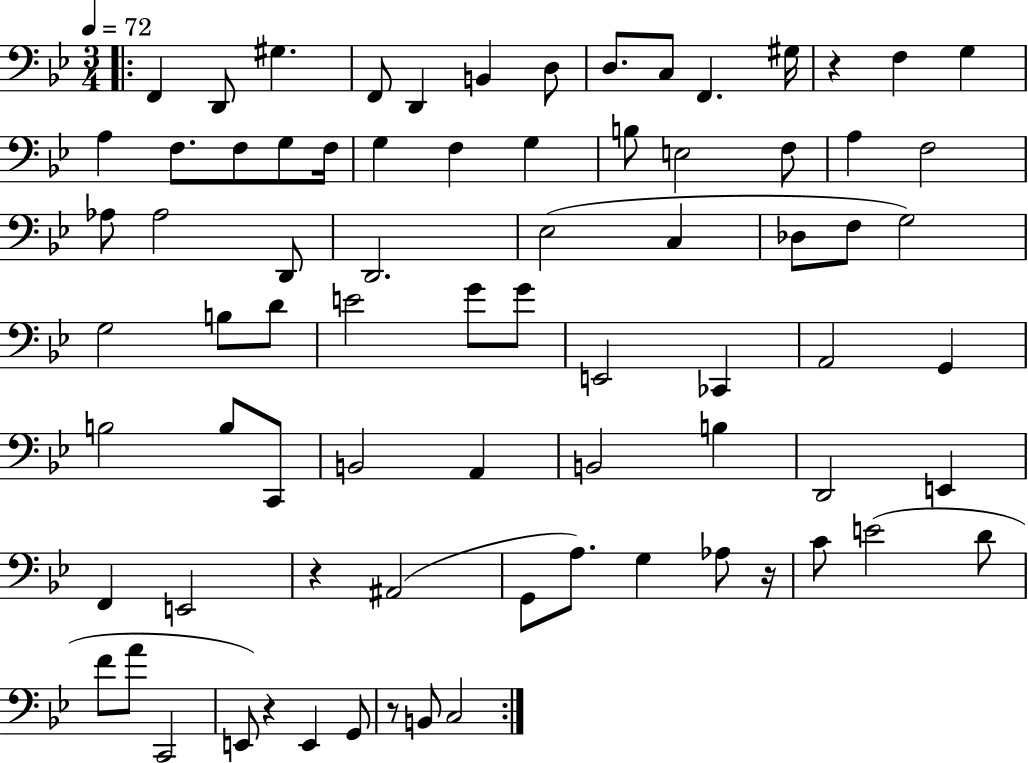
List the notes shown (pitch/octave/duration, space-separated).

F2/q D2/e G#3/q. F2/e D2/q B2/q D3/e D3/e. C3/e F2/q. G#3/s R/q F3/q G3/q A3/q F3/e. F3/e G3/e F3/s G3/q F3/q G3/q B3/e E3/h F3/e A3/q F3/h Ab3/e Ab3/h D2/e D2/h. Eb3/h C3/q Db3/e F3/e G3/h G3/h B3/e D4/e E4/h G4/e G4/e E2/h Cb2/q A2/h G2/q B3/h B3/e C2/e B2/h A2/q B2/h B3/q D2/h E2/q F2/q E2/h R/q A#2/h G2/e A3/e. G3/q Ab3/e R/s C4/e E4/h D4/e F4/e A4/e C2/h E2/e R/q E2/q G2/e R/e B2/e C3/h